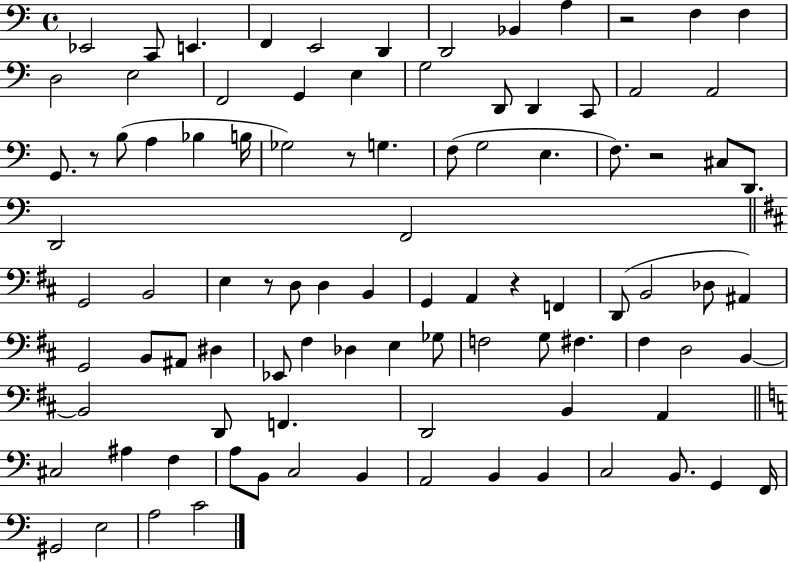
X:1
T:
M:C
L:1/8
K:C clef=bass
_E,,4 C,, =E,,3 | F,,2 E,,4 D,,2 | D,,4 _B,,2 A,2 | z4 F,2 F,2 |
D,4 E,4 | F,,4 G,,2 E,2 | G,4 D,, D,,2 C,, | A,,4 A,,4 |
G,,3/2 z (B, A,2 _B,2 =B,/2 | _G,4) z =G,3 | (F, G,4 E,3 | F,3/2) z4 ^C, D,,3/2 |
D,,4 F,,4 ||
K:Bm clef=bass
G,,4 B,,4 | E,2 z D, D,2 B,,2 | G,,2 A,,2 z2 =F,,2 | (D,, B,,4 _D, ^A,,2) |
G,,4 B,, ^A,, ^D,2 | _E,, F,2 _D,2 =E,2 _G, | =F,4 G, ^F,3 | F,2 D,4 B,,2- |
B,,4 D,, =F,,3 | D,,4 B,,2 A,,2 ||
K:C clef=bass
^C,4 ^A,2 F,2 | A, B,, C,4 B,,2 | A,,4 B,,2 B,,2 | C,4 B,,3/2 G,,2 F,,/2 |
^G,,4 E,4 | A,4 C4 |]